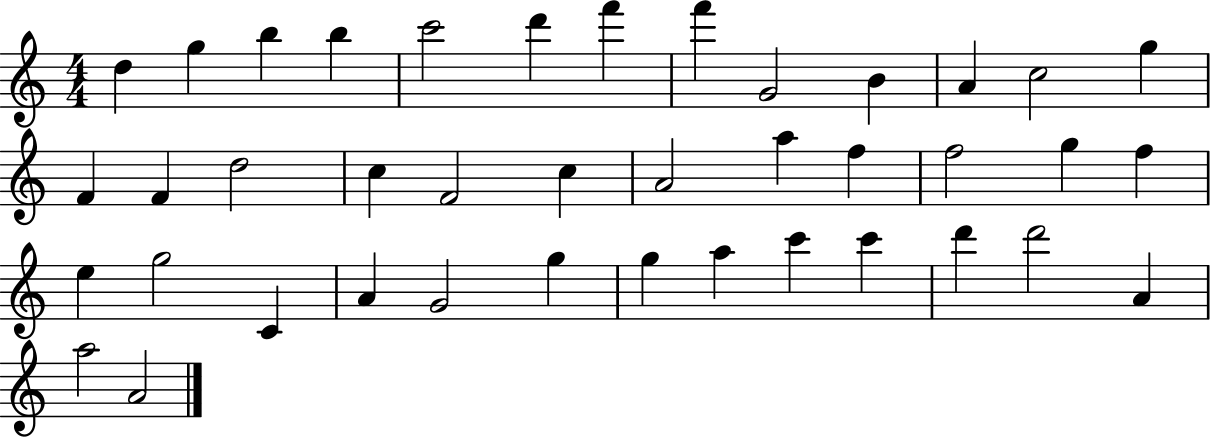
X:1
T:
M:4/4
L:1/8
K:C
d2 g2 b2 b2 | c'4 d'2 f'2 | f'2 G4 B2 | A2 c4 g2 |
F2 F2 d4 | c2 F4 c2 | A4 a2 f2 | f4 g2 f2 |
e2 g4 C2 | A2 G4 g2 | g2 a2 c'2 c'2 | d'2 d'4 A2 |
a4 A4 |]